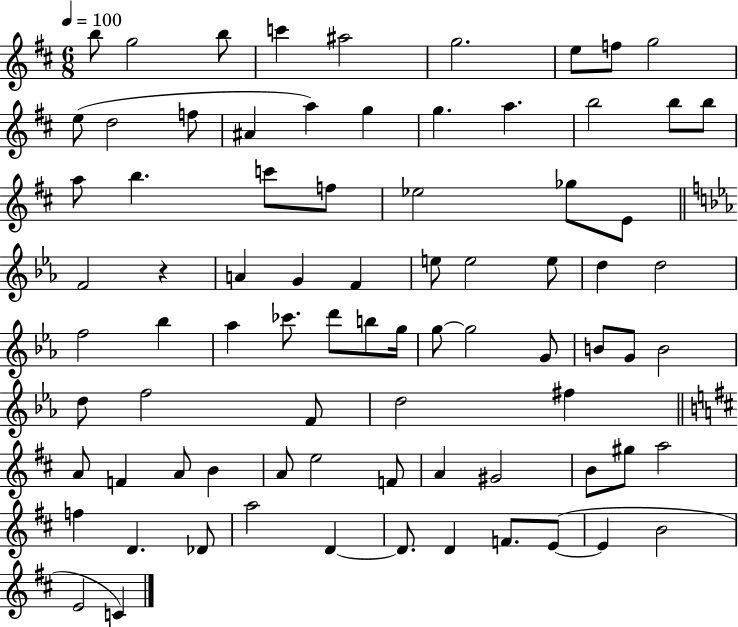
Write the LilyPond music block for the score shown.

{
  \clef treble
  \numericTimeSignature
  \time 6/8
  \key d \major
  \tempo 4 = 100
  b''8 g''2 b''8 | c'''4 ais''2 | g''2. | e''8 f''8 g''2 | \break e''8( d''2 f''8 | ais'4 a''4) g''4 | g''4. a''4. | b''2 b''8 b''8 | \break a''8 b''4. c'''8 f''8 | ees''2 ges''8 e'8 | \bar "||" \break \key ees \major f'2 r4 | a'4 g'4 f'4 | e''8 e''2 e''8 | d''4 d''2 | \break f''2 bes''4 | aes''4 ces'''8. d'''8 b''8 g''16 | g''8~ g''2 g'8 | b'8 g'8 b'2 | \break d''8 f''2 f'8 | d''2 fis''4 | \bar "||" \break \key d \major a'8 f'4 a'8 b'4 | a'8 e''2 f'8 | a'4 gis'2 | b'8 gis''8 a''2 | \break f''4 d'4. des'8 | a''2 d'4~ | d'8. d'4 f'8. e'8~( | e'4 b'2 | \break e'2 c'4) | \bar "|."
}